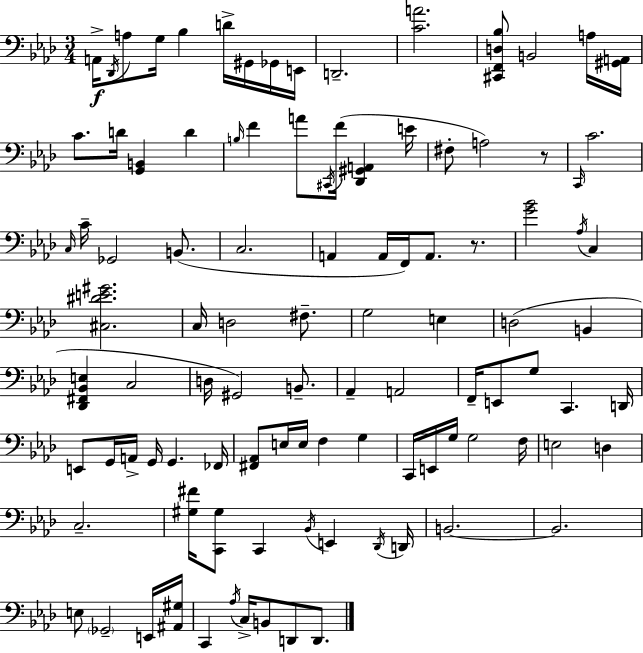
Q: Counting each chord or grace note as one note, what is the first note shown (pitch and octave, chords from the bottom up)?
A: A2